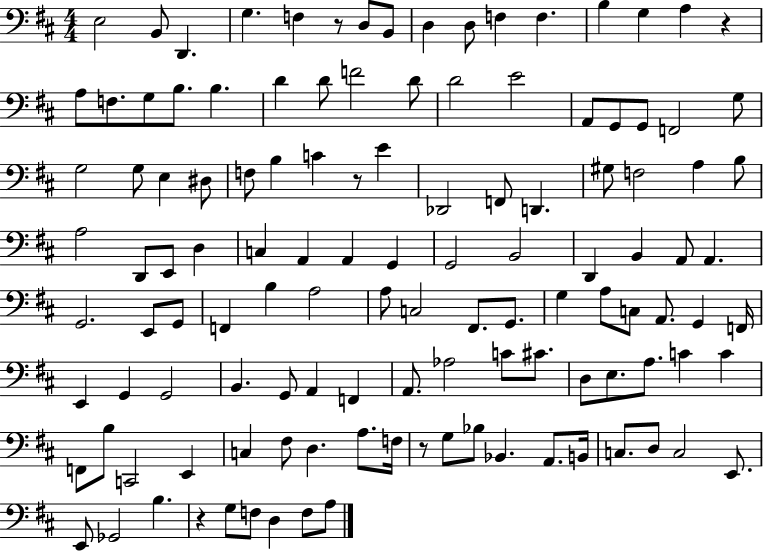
E3/h B2/e D2/q. G3/q. F3/q R/e D3/e B2/e D3/q D3/e F3/q F3/q. B3/q G3/q A3/q R/q A3/e F3/e. G3/e B3/e. B3/q. D4/q D4/e F4/h D4/e D4/h E4/h A2/e G2/e G2/e F2/h G3/e G3/h G3/e E3/q D#3/e F3/e B3/q C4/q R/e E4/q Db2/h F2/e D2/q. G#3/e F3/h A3/q B3/e A3/h D2/e E2/e D3/q C3/q A2/q A2/q G2/q G2/h B2/h D2/q B2/q A2/e A2/q. G2/h. E2/e G2/e F2/q B3/q A3/h A3/e C3/h F#2/e. G2/e. G3/q A3/e C3/e A2/e. G2/q F2/s E2/q G2/q G2/h B2/q. G2/e A2/q F2/q A2/e. Ab3/h C4/e C#4/e. D3/e E3/e. A3/e. C4/q C4/q F2/e B3/e C2/h E2/q C3/q F#3/e D3/q. A3/e. F3/s R/e G3/e Bb3/e Bb2/q. A2/e. B2/s C3/e. D3/e C3/h E2/e. E2/e Gb2/h B3/q. R/q G3/e F3/e D3/q F3/e A3/e